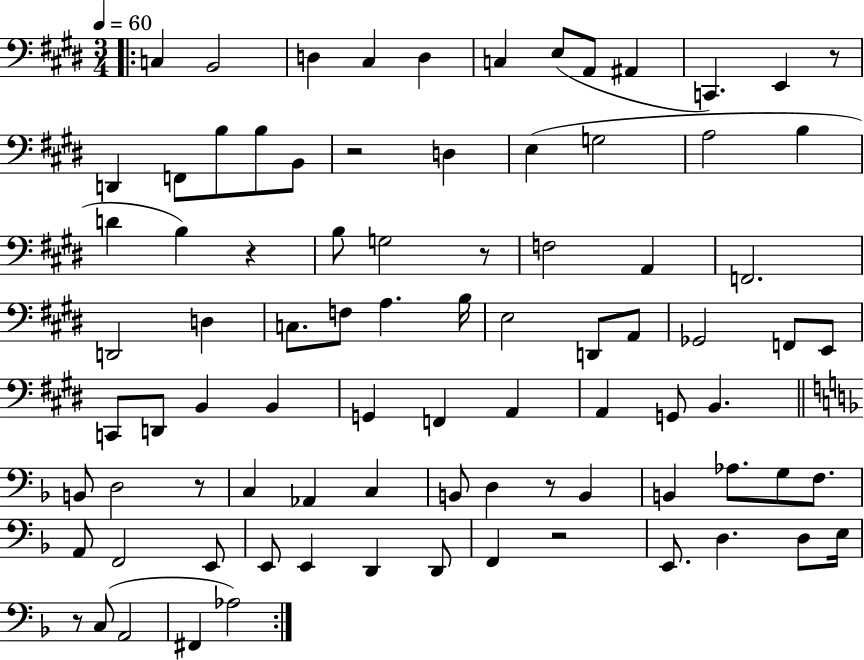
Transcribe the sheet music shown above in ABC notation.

X:1
T:
M:3/4
L:1/8
Q:1/4=60
K:E clef=bass
|: =C,2 B,,4 | =D,2 C,2 =D,2 | =C,2 (E, A,, ^A,,2 | =C,,3) E,,2 z |
=D,,2 =F,, B, B, B,, | z4 =D,2 | (E,2 =G,4 | A,4 B,2 |
=D2 B,2) z2 | B, =G,4 z | =F,4 A,,2 | =F,,6 |
=D,,4 =D,2 | =C,3/2 =F, A,3 B,/2 | E,4 =D,, A,, | _G,,4 =F,, E,, |
=C,, =D,, B,,2 B,,2 | =G,,2 =F,,2 A,,2 | A,,2 =G,, B,,3 ||
K:Dm clef=bass
=B,, D,4 z | C,2 _A,,2 C,2 | =B,, D,2 z =B,,2 | =B,,2 _A,3/2 G, F,3/2 |
A,, F,,4 E,, | E,, E,,2 D,,2 D,, | F,,2 z4 | E,,3/2 D,3 D, E,/2 |
z (C, A,,4 | ^F,,2 _A,4) :|